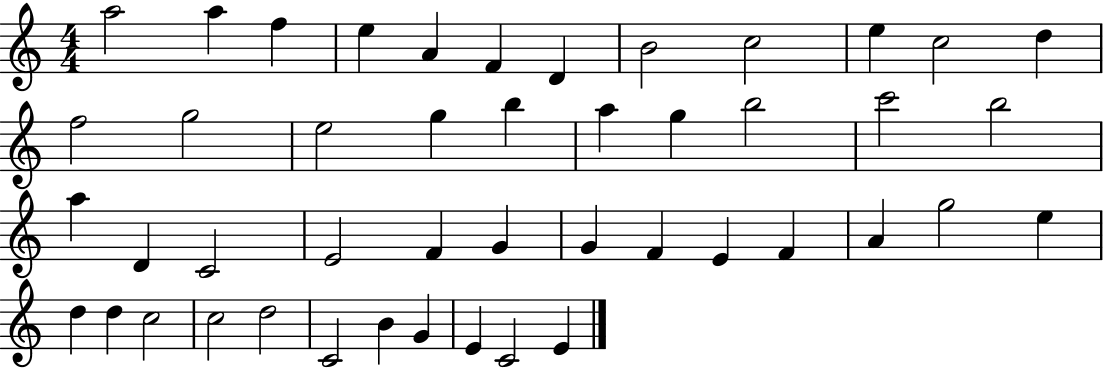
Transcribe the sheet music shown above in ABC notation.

X:1
T:
M:4/4
L:1/8
K:C
a4 a2 f2 | e2 A2 F2 D2 | B4 c4 | e2 c4 d2 |
f4 g4 | e4 g2 b2 | a2 g2 b4 | c'4 b4 |
a2 D2 C4 | E4 F2 G2 | G2 F2 E2 F2 | A2 g4 e2 |
d2 d2 c4 | c4 d4 | C4 B2 G2 | E2 C4 E2 |]